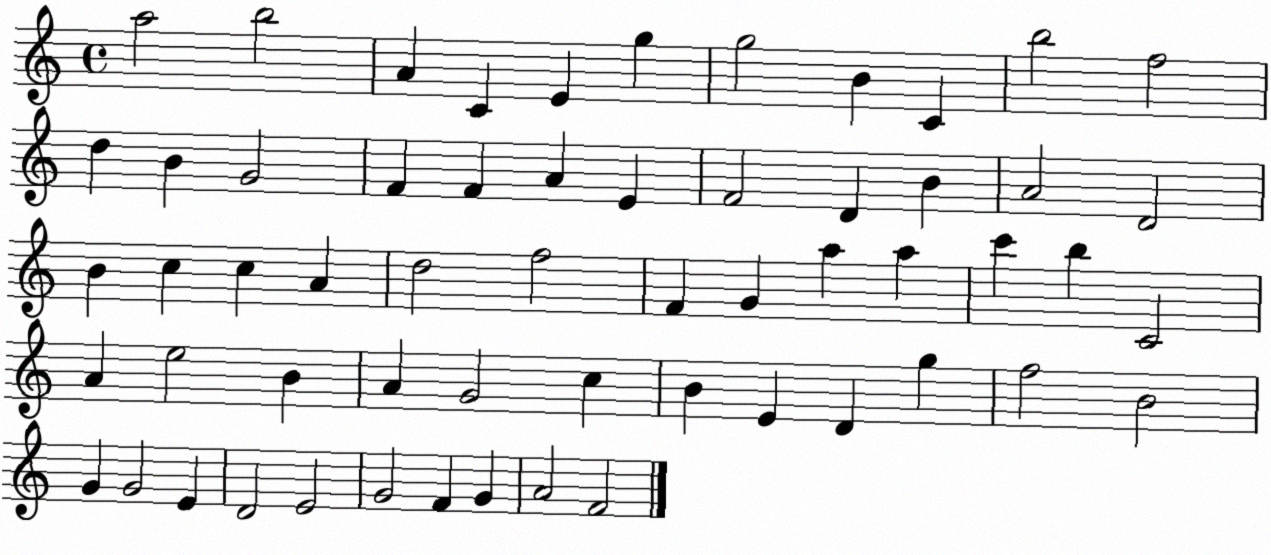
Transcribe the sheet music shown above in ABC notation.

X:1
T:
M:C
L:1/8
K:C
a4 b4 | A2 C2 E2 g2 | g4 B2 C2 | b4 f4 |
d2 B2 G4 | F2 F2 A2 E2 | F4 D2 B2 | A4 D4 |
B2 c2 c2 A2 | d4 f4 | F2 G2 a2 a2 | c'2 b2 C4 |
A2 e4 B2 | A2 G4 c2 | B2 E2 D2 g2 | f4 B4 |
G2 G4 E2 | D4 E4 | G4 F2 G2 | A4 F4 |]